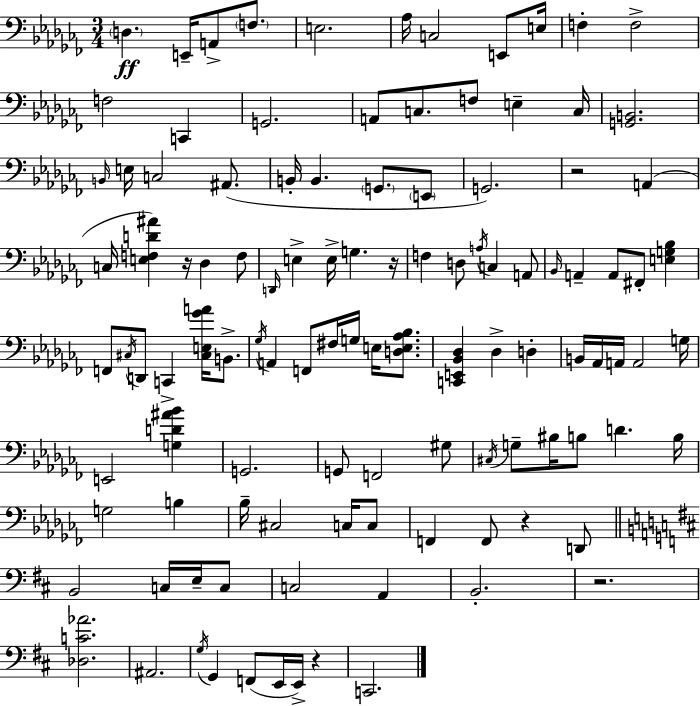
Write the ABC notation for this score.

X:1
T:
M:3/4
L:1/8
K:Abm clef=bass
!ff!=D,3 !tenuto!=E,,/2 !accent!=A,, =F,3/2 | =E,6 | A,/2 =C,4 =E,, =E,/2 | .=F,2 !accent!=F,4 |
=F,4 =C,,2 | =G,,6 | =A,, =C,3/2 =F, !tenuto!=E,2 =C,/2 | [=G,,=B,,]6 |
{=B,,/2} =E,/2 =C,4 (^A,,3/2 | .=B,,/2 =B,,3 =G,,3/2 =E,, | =G,,6) | z4 (=A,,2 |
=C,/2 [=E,=F,=D^A]2) z/2 _D,2 =F, | {=D,,/2} !accent!=E,2 !accent!=E,/2 =G,3 z/2 | =F,2 =D, {/=A,/2} =C,2 =A,, | {B,,/2} !tenuto!=A,,2 =A,, .^F,, [=E,=G,B,]2 |
=F,, {/^C,/2} =D,, !accent!=C,,2 [^C,=E,G=A]/2 !accent!=B,,3/2 | {/G,/2} =A,,2 =F,, ^F,/2 =G,/2 =E,/2 [=D,=E,_A,B,]3/2 | [=C,,=E,,B,,D,]2 !accent!D,2 .=D,2 | =B,,/2 A,,/2 =A,,/2 =A,,4 =G,/2 |
=E,,4 [=G,=D^AB]2 | =G,,6 | =G,, =F,,4 ^G, | {/^C,/2} !tenuto!=G, ^B,/2 =B, =D3 =B,/2 |
=G,4 =B,2 | !tenuto!B,/2 ^C,4 =C,/2 =C, | =F,,2 =F,, z2 =D,, ||
K:D clef=bass
B,,4 =C,/2 !tenuto!E,/2 =C, | =C,4 A,,2 | .B,,6 | z6 |
[_D,=C_A]6 | ^A,,6 | {/G,/2} G,,2 (=F,, E,,/2 !accent!E,,/2) z2 | =C,,6 |]